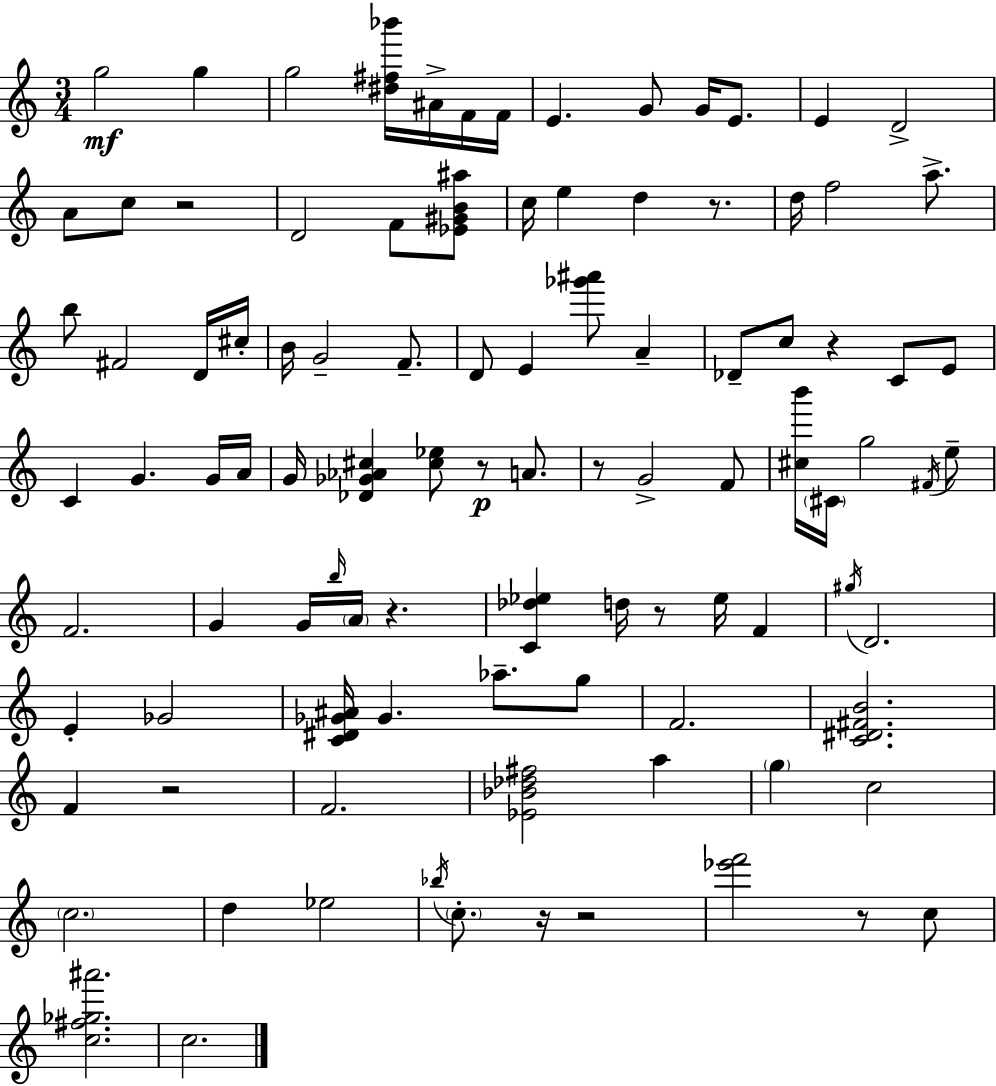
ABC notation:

X:1
T:
M:3/4
L:1/8
K:Am
!mf!g4 g2 | g4 [^d^f_b']/2 !accent!^A/2 =F/2 =F/2 | E3 G G/2 E3/2 | E2 !accent!D4 |
A c z4 | D4 F [_E^GB^a] | c/2 e2 d2 z3/2 | d/2 f4 !accent!a3/2 |
b ^F4 D/2 .^c/2 | B/2 !tenuto!G4 !tenuto!F3/2 | D E2 [_g'^a'] !tenuto!=A2 | !tenuto!_D c z2 C E |
C2 G3 G/2 A/2 | G/2 [_D_G_A^c]2 [^c_e] !p!z =A3/2 | z !accent!G4 F | [^cb']/2 ^C/2 g4 {/^F/2} !tenuto!e |
F6 | G2 G/2 {b/2} A/2 z3 | [C_d_e]2 =d/2 z _e/2 F2 | {/^g/2} D6 |
.E2 _G4 | [C^D_G^A]/2 _G3 !tenuto!_a3/2 =g | F6 | [C^D^FB]6 |
F2 z4 | F6 | [_E_B_d^f]4 a2 | g2 c4 |
c6 | d2 _e4 | {/_b/2} .c3/2 z/2 z4 | [_e'f']4 z c |
[c^f_g^a']6 | c6 |]